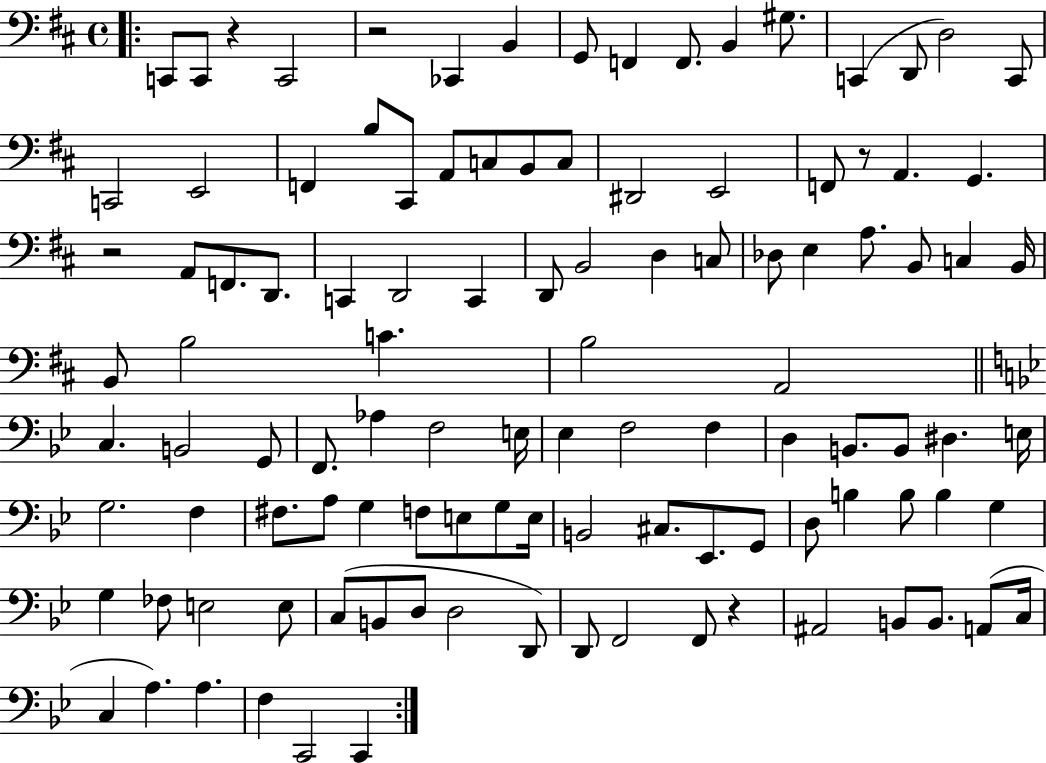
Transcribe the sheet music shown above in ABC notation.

X:1
T:
M:C
L:1/8
K:D clef=bass
|: =C,, =C,, z2 =C,,4 | z4 _C,,2 B,,2 | G,, =F,,2 =F,,3/2 B,,2 ^G,3/2 | (=C,,2 D,, D,4) =C,, |
=C,,4 E,,4 | =F,,2 B, C,, A,, =C, B,, =C, | ^D,,4 E,,4 | =F,, z A,,3 G,,3 |
z4 A,, =F,,3/2 D,,3/2 | =C,,2 D,,4 =C,,2 | D,, B,,4 D,2 =C, | _D, E,2 A,3/2 B,, =C,2 B,,/2 |
B,, B,4 =C3 | B,4 A,,4 ||
K:Gm clef=bass
C,3 =B,,4 G,, | F,,3/2 _A,2 F,4 =E,/2 | E,2 F,4 F,2 | D,2 =B,,3/2 =B,, ^D,3 =E,/2 |
G,6 F,2 | ^F,3/2 A, G,2 =F, =E, G, =E,/2 | =B,,4 ^C,3/2 E,,3/2 G,, | D, =B,2 =B, =B,2 G,2 |
G,2 _F, =E,4 =E, | (C, =B,, D, D,4 D,,) | D,, F,,4 F,, z2 | ^A,,4 =B,, =B,,3/2 (=A,, C,/2 |
C,2 A,3) A,3 | F,2 C,,4 C,,2 :|